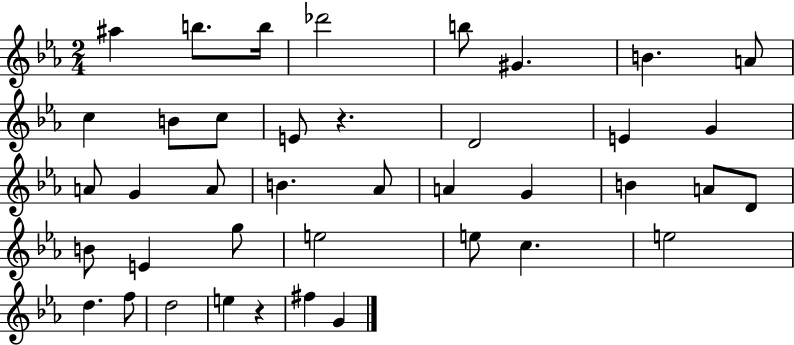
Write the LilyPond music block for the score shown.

{
  \clef treble
  \numericTimeSignature
  \time 2/4
  \key ees \major
  ais''4 b''8. b''16 | des'''2 | b''8 gis'4. | b'4. a'8 | \break c''4 b'8 c''8 | e'8 r4. | d'2 | e'4 g'4 | \break a'8 g'4 a'8 | b'4. aes'8 | a'4 g'4 | b'4 a'8 d'8 | \break b'8 e'4 g''8 | e''2 | e''8 c''4. | e''2 | \break d''4. f''8 | d''2 | e''4 r4 | fis''4 g'4 | \break \bar "|."
}